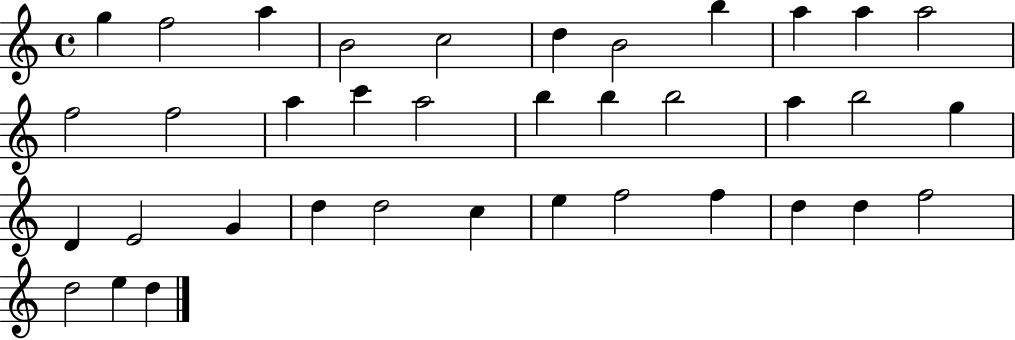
X:1
T:
M:C
L:1/8
K:C
g2 f4 a2 | B4 c4 | d2 B4 b2 | a2 a2 a4 |
f4 f4 | a2 c'2 a4 | b2 b2 b4 | a2 b4 g2 |
D2 E4 G2 | d2 d4 c2 | e2 f4 f2 | d2 d2 f4 |
d4 e2 d2 |]